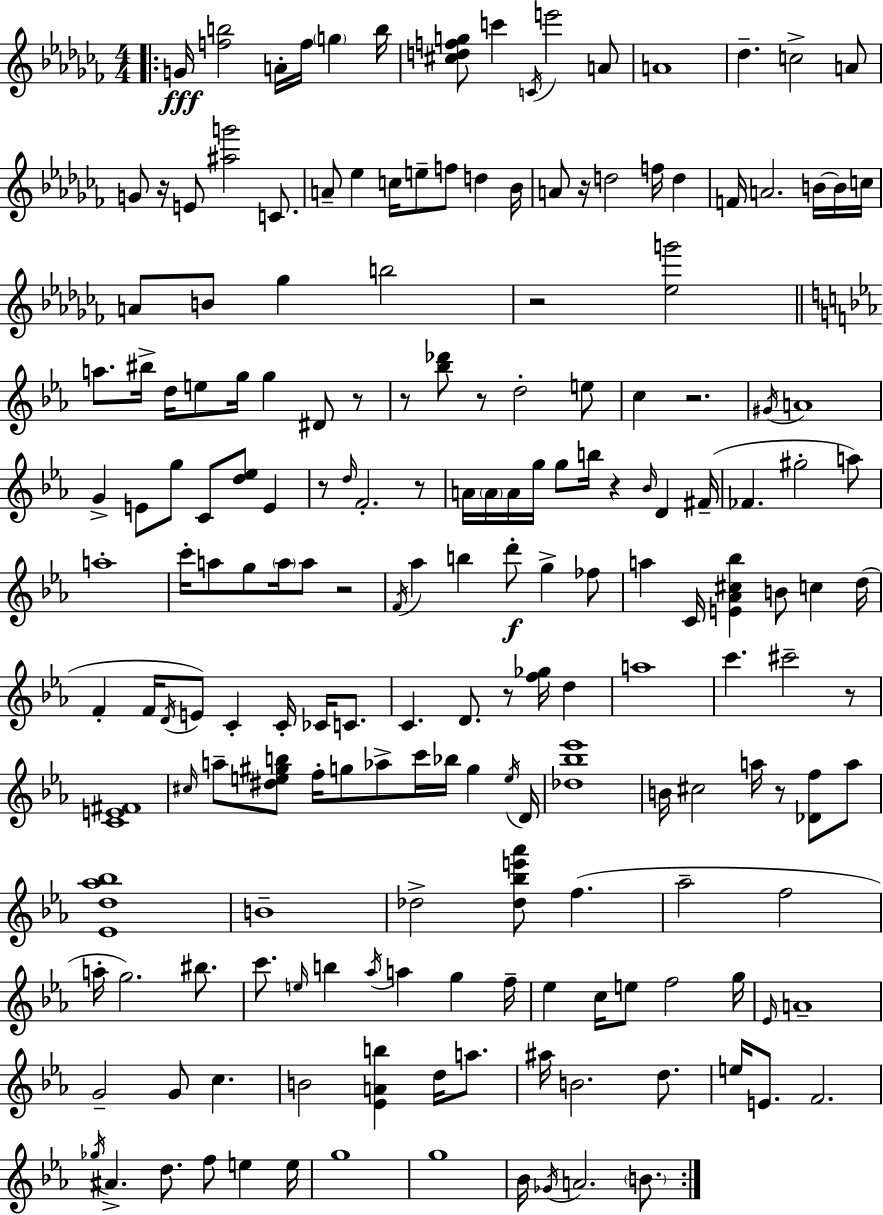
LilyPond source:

{
  \clef treble
  \numericTimeSignature
  \time 4/4
  \key aes \minor
  \repeat volta 2 { \bar ".|:" g'16\fff <f'' b''>2 a'16-. f''16 \parenthesize g''4 b''16 | <cis'' d'' f'' g''>8 c'''4 \acciaccatura { c'16 } e'''2 a'8 | a'1 | des''4.-- c''2-> a'8 | \break g'8 r16 e'8 <ais'' g'''>2 c'8. | a'8-- ees''4 c''16 e''8-- f''8 d''4 bes'16 | a'8 r16 d''2 f''16 d''4 | f'16 a'2. b'16~ b'16 c''16 | \break a'8 b'8 ges''4 b''2 | r2 <ees'' g'''>2 | \bar "||" \break \key ees \major a''8. bis''16-> d''16 e''8 g''16 g''4 dis'8 r8 | r8 <bes'' des'''>8 r8 d''2-. e''8 | c''4 r2. | \acciaccatura { gis'16 } a'1 | \break g'4-> e'8 g''8 c'8 <d'' ees''>8 e'4 | r8 \grace { d''16 } f'2.-. r8 | a'16 \parenthesize a'16 a'16 g''16 g''8 b''16 r4 \grace { bes'16 } d'4 fis'16--( | fes'4. gis''2-. a''8) | \break a''1-. | c'''16-. a''8 g''8 \parenthesize a''16 a''8 r2 | \acciaccatura { f'16 } aes''4 b''4 d'''8-.\f g''4-> fes''8 | a''4 c'16 <e' aes' cis'' bes''>4 b'8 c''4 d''16( | \break f'4-. f'16 \acciaccatura { d'16 } e'8) c'4-. c'16-. ces'16 c'8. | c'4. d'8. r8 <f'' ges''>16 d''4 | a''1 | c'''4. cis'''2-- r8 | \break <c' e' fis'>1 | \grace { cis''16 } a''8-- <dis'' e'' gis'' b''>8 f''16-. g''8 aes''8-> c'''16 bes''16 g''4 \acciaccatura { e''16 } d'16 | <des'' bes'' ees'''>1 | b'16 cis''2 a''16 r8 <des' f''>8 a''8 | \break <ees' d'' aes'' bes''>1 | b'1-- | des''2-> <des'' bes'' e''' aes'''>8 f''4.( | aes''2-- f''2 | \break a''16-. g''2.) bis''8. | c'''8. \grace { e''16 } b''4 \acciaccatura { aes''16 } a''4 g''4 f''16-- | ees''4 c''16 e''8 f''2 g''16 | \grace { ees'16 } a'1-- | \break g'2-- g'8 c''4. | b'2 <ees' a' b''>4 d''16 a''8. | ais''16 b'2. d''8. | e''16 e'8. f'2. | \break \acciaccatura { ges''16 } ais'4.-> d''8. f''8 e''4 e''16 | g''1 | g''1 | bes'16 \acciaccatura { ges'16 } a'2. \parenthesize b'8. | \break }
}